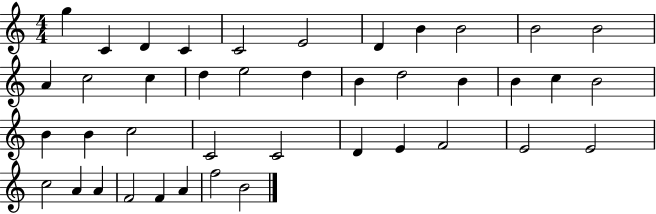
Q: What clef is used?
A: treble